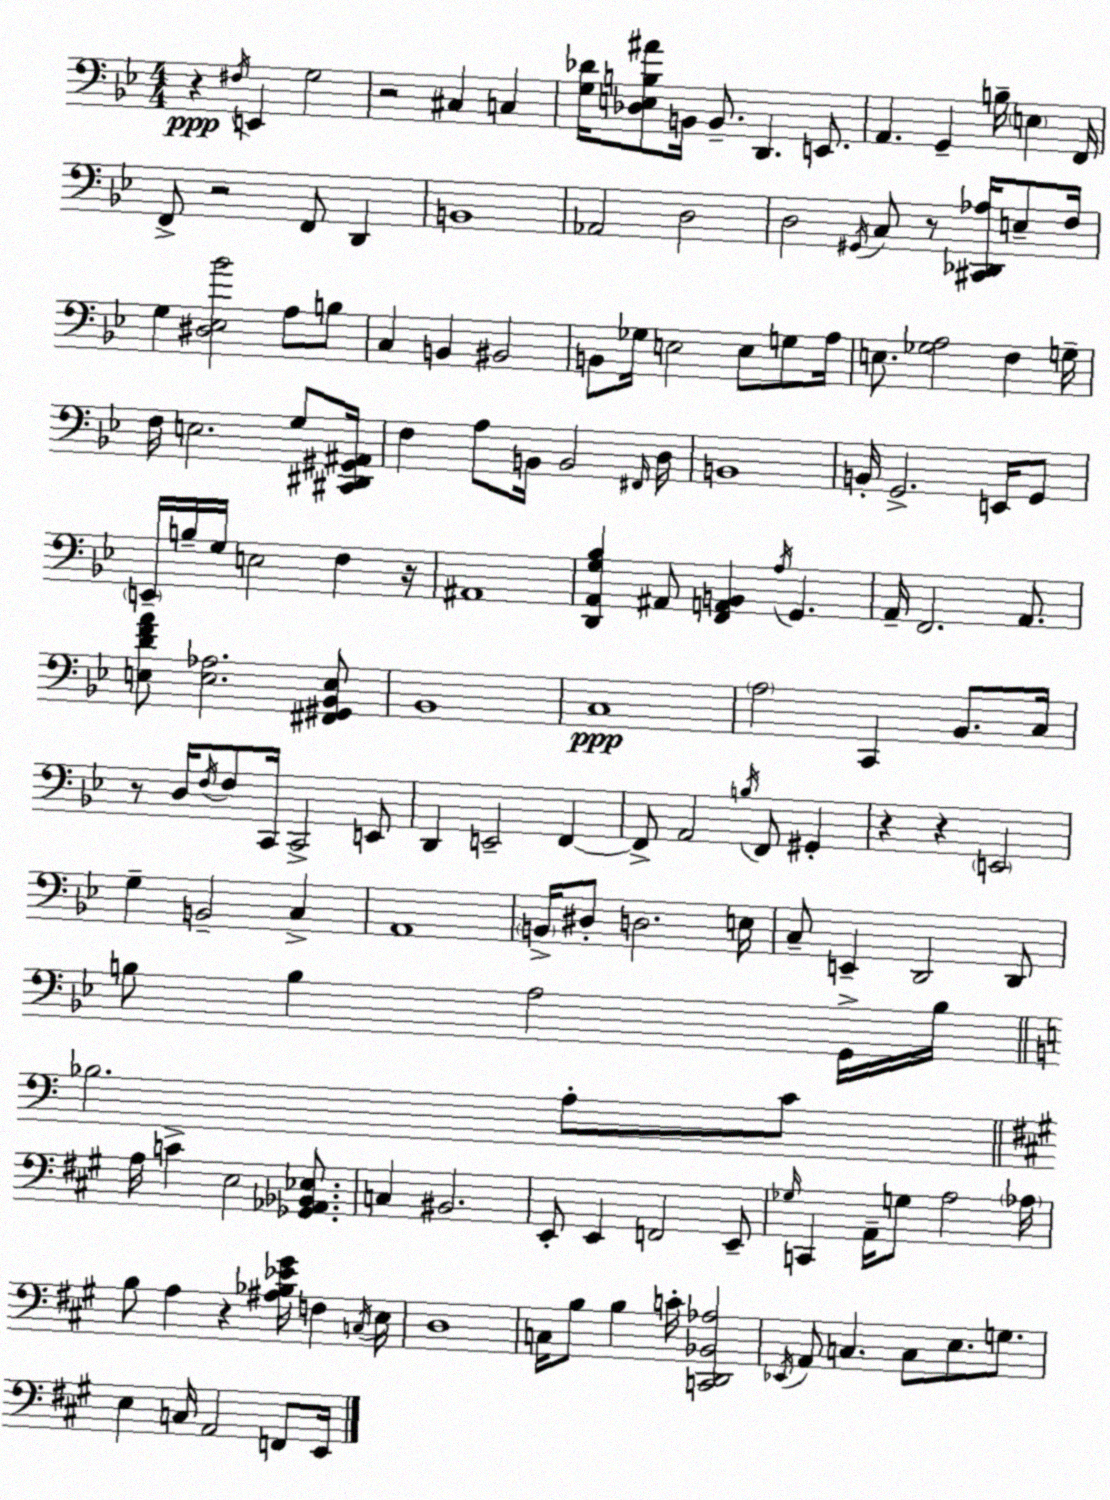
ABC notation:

X:1
T:
M:4/4
L:1/8
K:Gm clef=bass
!ppp!z2 {/^F,/2} =E,,2 G,4 | z4 ^C,2 =C,2 | [G,_D]/2 [_D,=E,=B,^A] =B,,/2 !tenuto!=B,,3/2 =D,,3 =E,,3/2 | A,,3 !tenuto!G,,2 !tenuto!=B,/2 =E,2 F,,/2 |
!accent!F,, z4 F,, D,,2 | =B,,8 | _A,,4 D,4 | D,4 {/^G,,/2} C, z [^C,,_D,,_A,]/2 !tenuto!=E, F,/2 |
G,2 [^D,E,B]4 A, =B, | C,2 =B,,2 ^B,,4 | =B,, _G,/2 =E,4 =E, =G, A,/2 | =E,3/2 [_G,A,]4 F,2 !tenuto!=G,/2 |
F,/2 =E,6 G, [^C,,^D,,^G,,^A,,]/2 | F,2 A, =B,,/2 =B,,4 {^F,,/2} D,/2 | =B,,8 | .=B,,/2 !accent!G,,6 =E,,/2 G,, |
!tenuto!=E,,/2 !tenuto!=B,/2 G,/2 =E,4 F,2 z/2 | ^A,,8 | [D,,A,,G,B,]2 ^A,, [F,,=A,,=B,,]2 {/=A,/2} G,,3 | !tenuto!A,,/2 F,,6 A,,3/2 |
[=E,DFA] [=E,_A,]6 [^F,,^G,,B,,=E,] | B,,8 | !ppp!C,8 | A,4 C,,2 B,,3/2 C,/2 |
z D,/2 {/F,/2} F, C,,/2 !accent!C,,4 =E,, | D,,2 !tenuto!=E,,4 F,,2- | !accent!F,, A,,4 {/=B,/2} F,, .^G,,2 | z2 z2 =E,,4 |
!tenuto!G,2 !tenuto!=B,,4 !accent!C,2 | A,,8 | !accent!=B,,/2 .^D, =D,6 =E,/2 | !tenuto!C, !tenuto!=E,,2 D,,4 D,, |
=B, =B,2 A,4 !accent!G,,/2 =B,/2 ||
K:Am clef=bass
_B,6 .A, C ||
K:A clef=bass
A,/2 !accent!=C2 E,4 [_G,,_A,,_B,,_E,]3/2 | =C,2 ^B,,6 | .E,, E,,2 =F,,4 !tenuto!E,, | {_G,/2} =C,,2 !tenuto!A,,/2 =G, A,4 _A,/2 |
B, A,2 z2 [^A,_B,_EG]/2 =F,2 {/=C,/2} =E,/2 | D,8 | =C,/2 B, B,2 .=C/2 [=C,,D,,_B,,_A,]4 | {/_E,,/2} A,, =C,3 =C, =E,3/2 =G,3/2 |
E,2 =C,/2 A,,4 =F,, E,,/2 |]